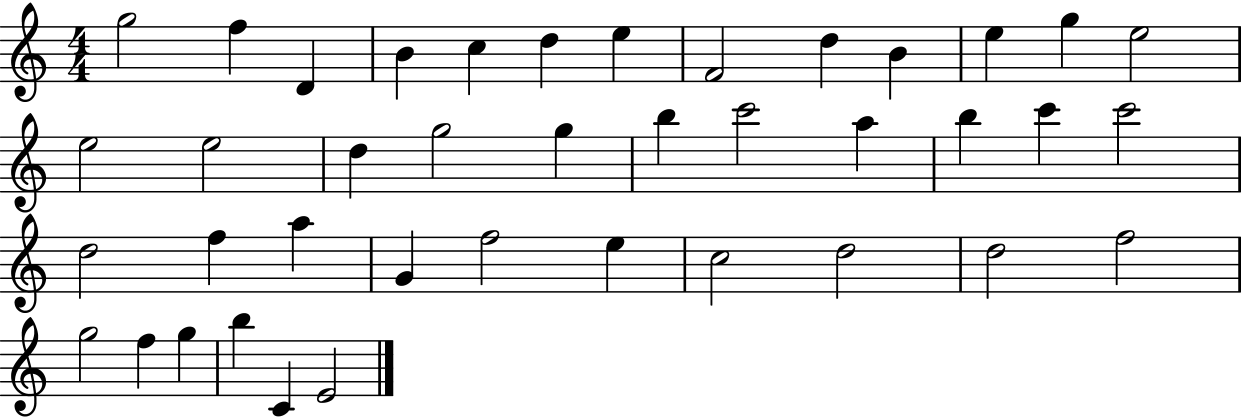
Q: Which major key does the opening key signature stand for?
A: C major